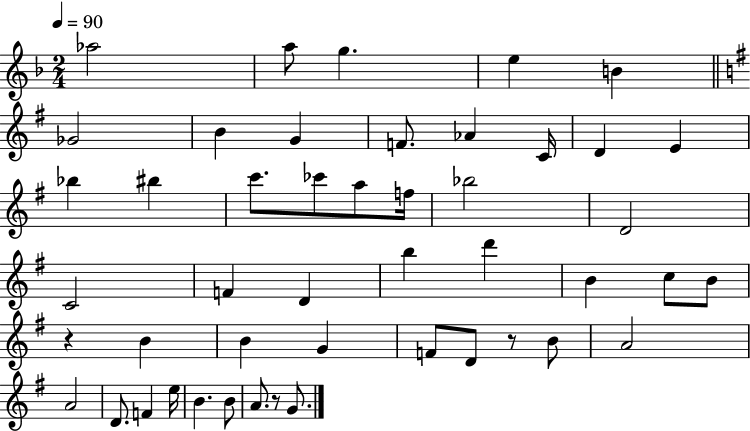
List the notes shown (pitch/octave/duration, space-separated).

Ab5/h A5/e G5/q. E5/q B4/q Gb4/h B4/q G4/q F4/e. Ab4/q C4/s D4/q E4/q Bb5/q B#5/q C6/e. Cb6/e A5/e F5/s Bb5/h D4/h C4/h F4/q D4/q B5/q D6/q B4/q C5/e B4/e R/q B4/q B4/q G4/q F4/e D4/e R/e B4/e A4/h A4/h D4/e. F4/q E5/s B4/q. B4/e A4/e. R/e G4/e.